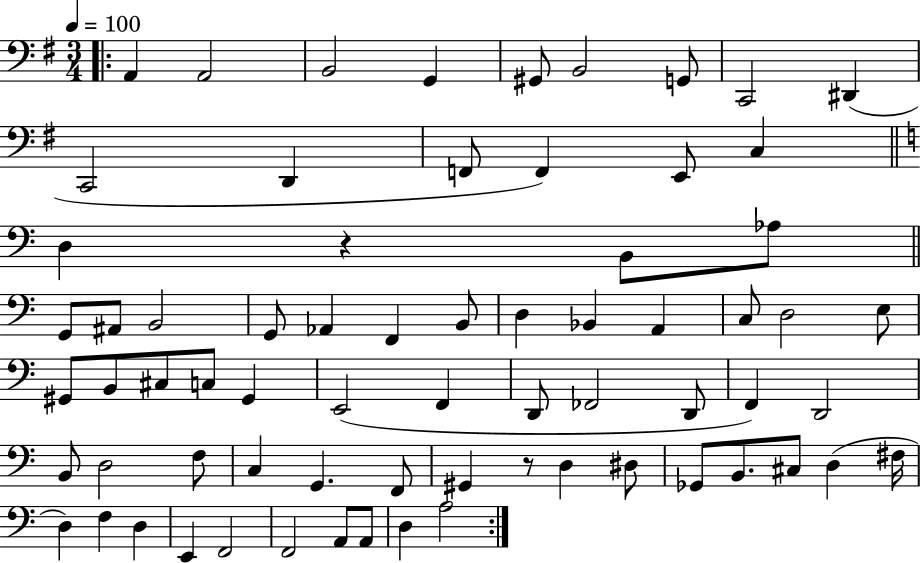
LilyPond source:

{
  \clef bass
  \numericTimeSignature
  \time 3/4
  \key g \major
  \tempo 4 = 100
  \repeat volta 2 { \bar ".|:" a,4 a,2 | b,2 g,4 | gis,8 b,2 g,8 | c,2 dis,4( | \break c,2 d,4 | f,8 f,4) e,8 c4 | \bar "||" \break \key c \major d4 r4 b,8 aes8 | \bar "||" \break \key a \minor g,8 ais,8 b,2 | g,8 aes,4 f,4 b,8 | d4 bes,4 a,4 | c8 d2 e8 | \break gis,8 b,8 cis8 c8 gis,4 | e,2( f,4 | d,8 fes,2 d,8 | f,4) d,2 | \break b,8 d2 f8 | c4 g,4. f,8 | gis,4 r8 d4 dis8 | ges,8 b,8. cis8 d4( fis16 | \break d4) f4 d4 | e,4 f,2 | f,2 a,8 a,8 | d4 a2 | \break }
}